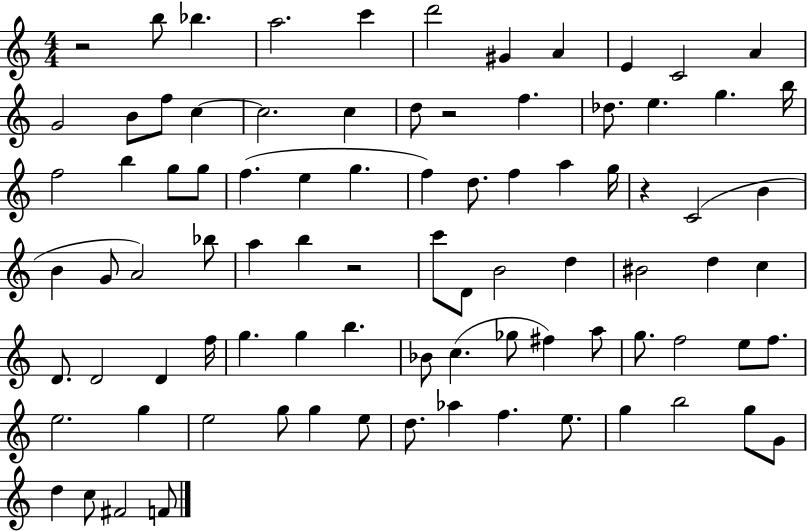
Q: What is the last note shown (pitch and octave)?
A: F4